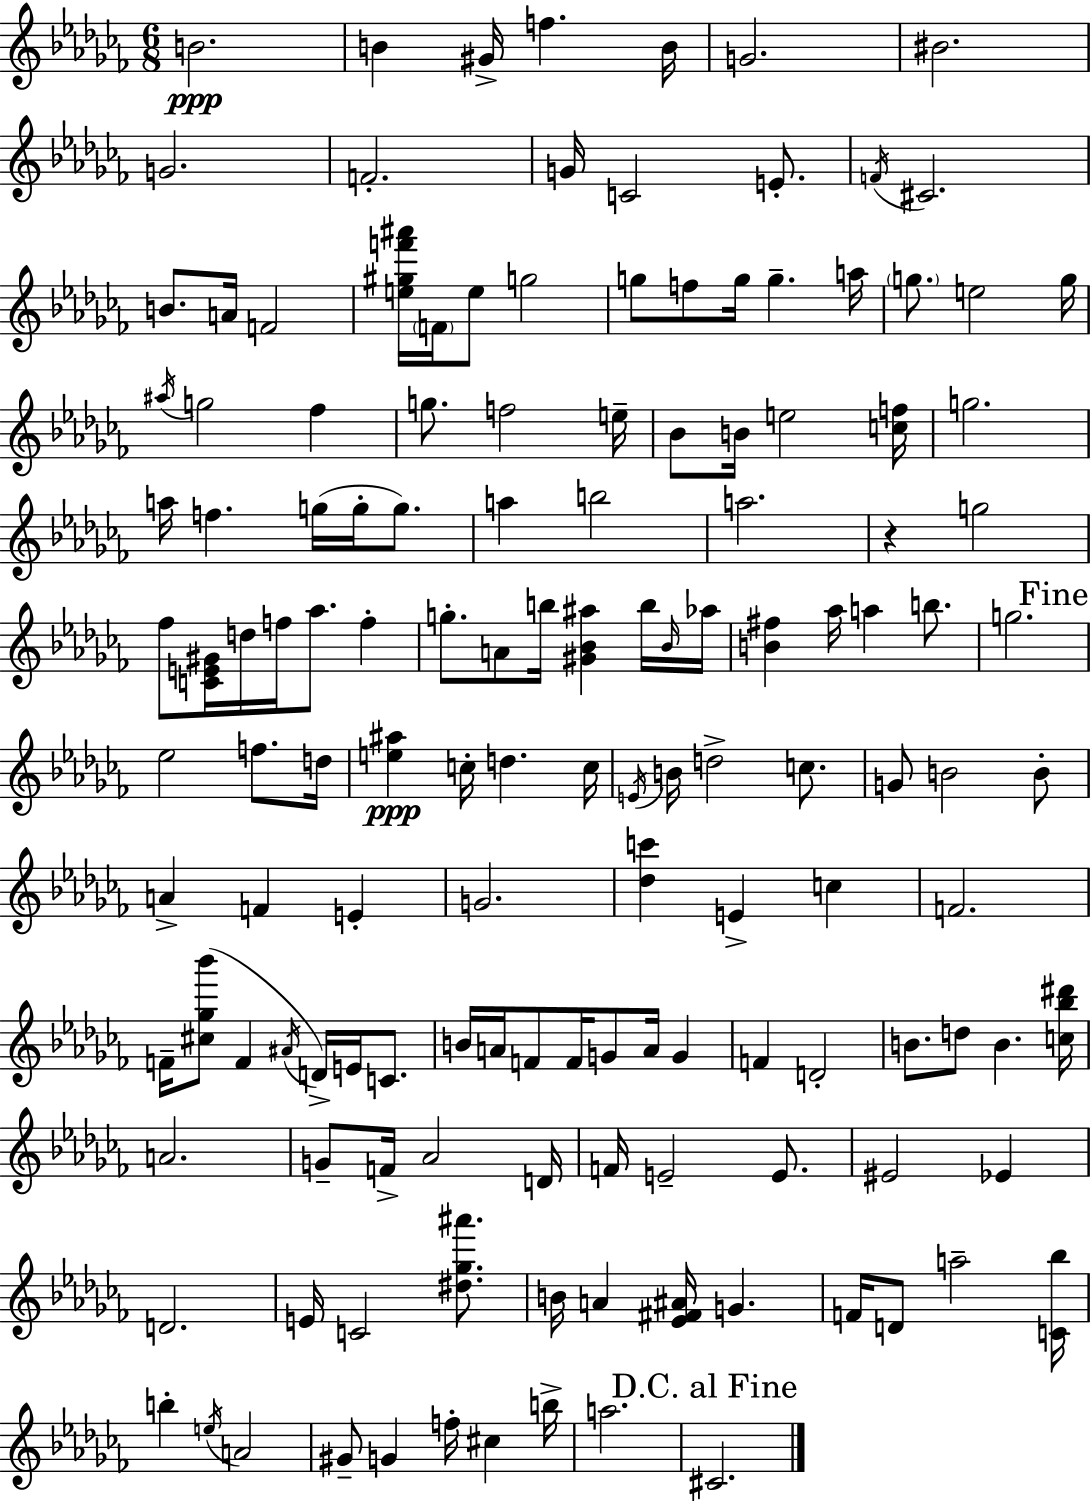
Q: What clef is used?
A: treble